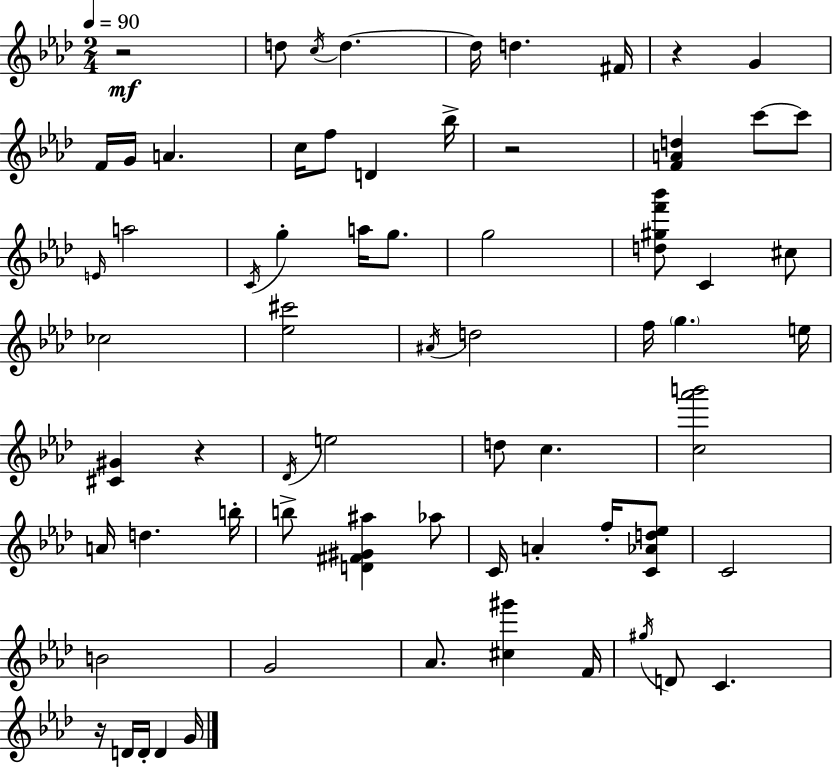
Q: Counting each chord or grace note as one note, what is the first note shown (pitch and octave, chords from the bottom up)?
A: D5